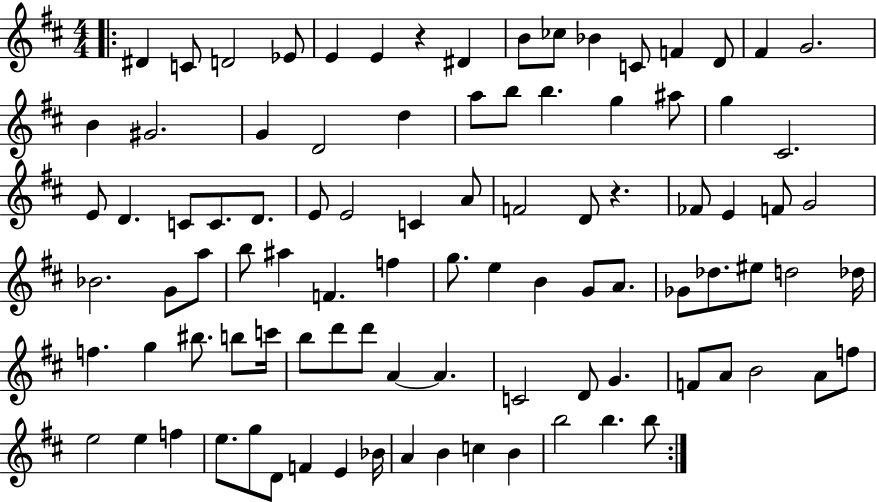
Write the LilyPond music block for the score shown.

{
  \clef treble
  \numericTimeSignature
  \time 4/4
  \key d \major
  \repeat volta 2 { \bar ".|:" dis'4 c'8 d'2 ees'8 | e'4 e'4 r4 dis'4 | b'8 ces''8 bes'4 c'8 f'4 d'8 | fis'4 g'2. | \break b'4 gis'2. | g'4 d'2 d''4 | a''8 b''8 b''4. g''4 ais''8 | g''4 cis'2. | \break e'8 d'4. c'8 c'8. d'8. | e'8 e'2 c'4 a'8 | f'2 d'8 r4. | fes'8 e'4 f'8 g'2 | \break bes'2. g'8 a''8 | b''8 ais''4 f'4. f''4 | g''8. e''4 b'4 g'8 a'8. | ges'8 des''8. eis''8 d''2 des''16 | \break f''4. g''4 bis''8. b''8 c'''16 | b''8 d'''8 d'''8 a'4~ a'4. | c'2 d'8 g'4. | f'8 a'8 b'2 a'8 f''8 | \break e''2 e''4 f''4 | e''8. g''8 d'8 f'4 e'4 bes'16 | a'4 b'4 c''4 b'4 | b''2 b''4. b''8 | \break }
}